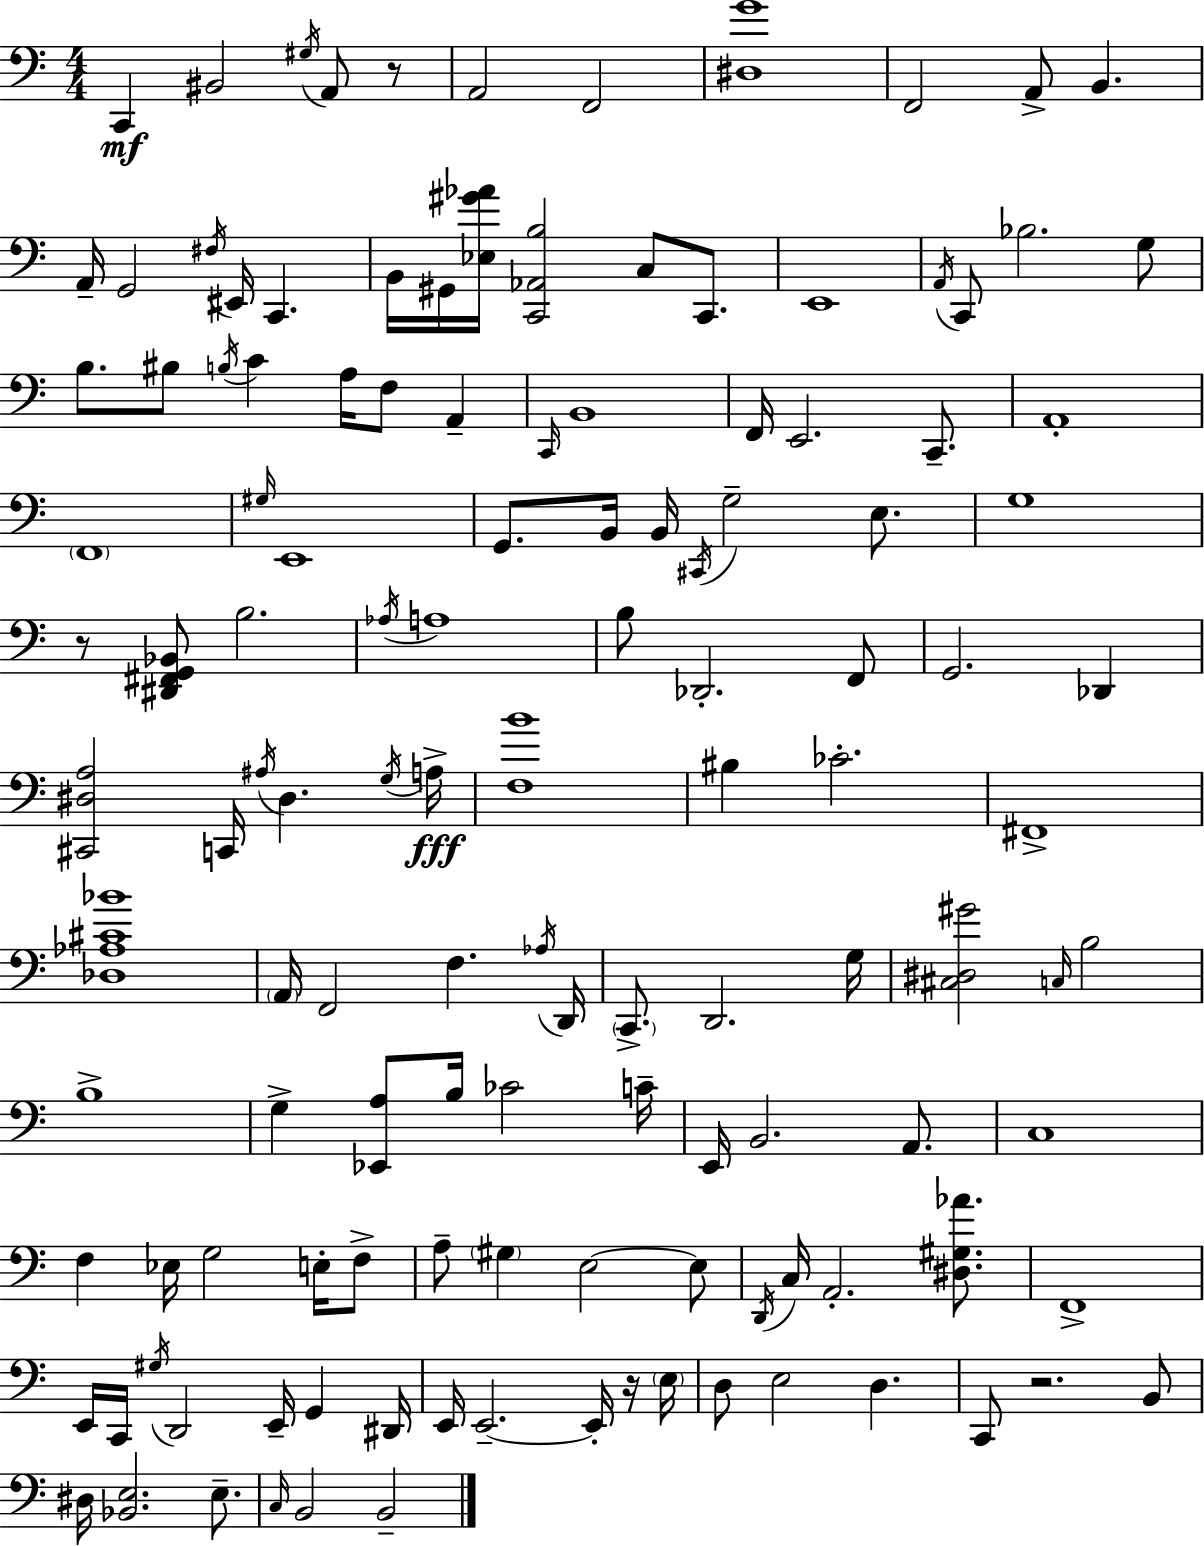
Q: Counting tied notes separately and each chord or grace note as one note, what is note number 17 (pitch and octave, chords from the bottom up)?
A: G#2